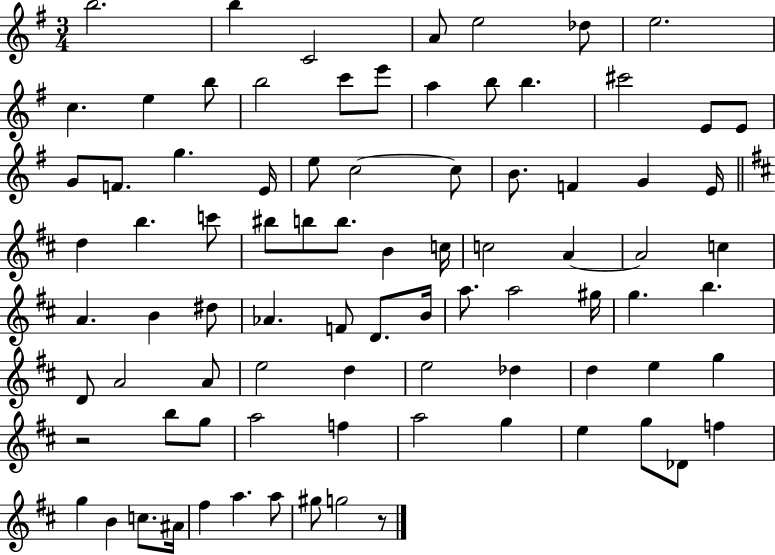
{
  \clef treble
  \numericTimeSignature
  \time 3/4
  \key g \major
  b''2. | b''4 c'2 | a'8 e''2 des''8 | e''2. | \break c''4. e''4 b''8 | b''2 c'''8 e'''8 | a''4 b''8 b''4. | cis'''2 e'8 e'8 | \break g'8 f'8. g''4. e'16 | e''8 c''2~ c''8 | b'8. f'4 g'4 e'16 | \bar "||" \break \key d \major d''4 b''4. c'''8 | bis''8 b''8 b''8. b'4 c''16 | c''2 a'4~ | a'2 c''4 | \break a'4. b'4 dis''8 | aes'4. f'8 d'8. b'16 | a''8. a''2 gis''16 | g''4. b''4. | \break d'8 a'2 a'8 | e''2 d''4 | e''2 des''4 | d''4 e''4 g''4 | \break r2 b''8 g''8 | a''2 f''4 | a''2 g''4 | e''4 g''8 des'8 f''4 | \break g''4 b'4 c''8. ais'16 | fis''4 a''4. a''8 | gis''8 g''2 r8 | \bar "|."
}